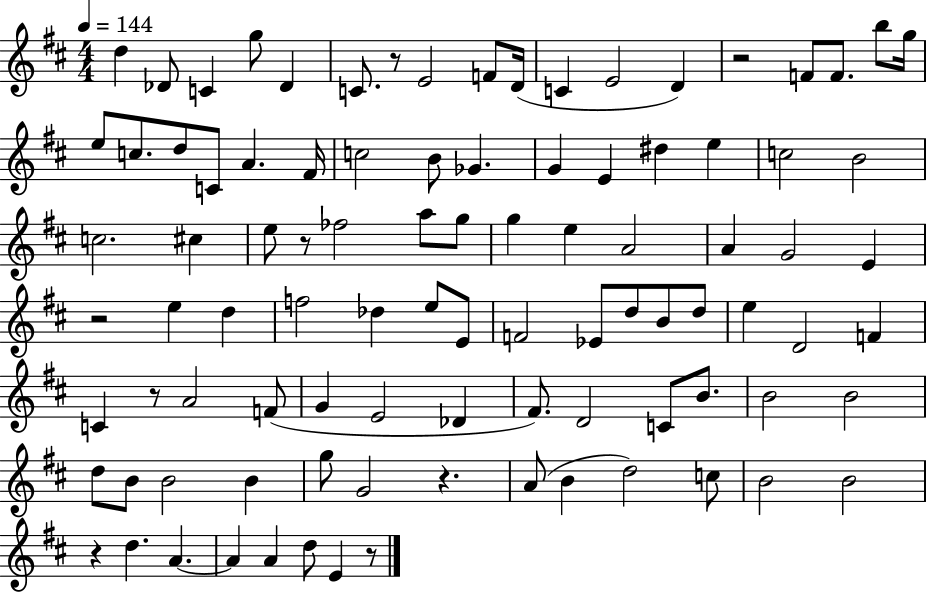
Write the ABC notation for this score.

X:1
T:
M:4/4
L:1/8
Q:1/4=144
K:D
d2 _D =C2 g _D2 | =C3/2 z E4 =F (D/2 | =C2 E4 D2) | z4 =F =F3/2 b g/2 |
e =c3/2 d =C A3 F/2 | =c4 B _G3 | G2 E2 ^d2 e2 | =c4 B4 |
=c6 ^c2 | e z _f4 a g | g2 e2 A4 | A2 G4 E2 |
z4 e2 d2 | =f4 _d2 e E | =F4 _E d B d | e2 D4 =F2 |
=C2 z A4 (=F | G2 E4 _D2 | F3/2) D4 =C B3/2 | B4 B4 |
d B B4 B2 | g G4 z3 | (A B2 d4) =c | B4 B4 |
z2 d3 A3- | A2 A2 d E2 z |]